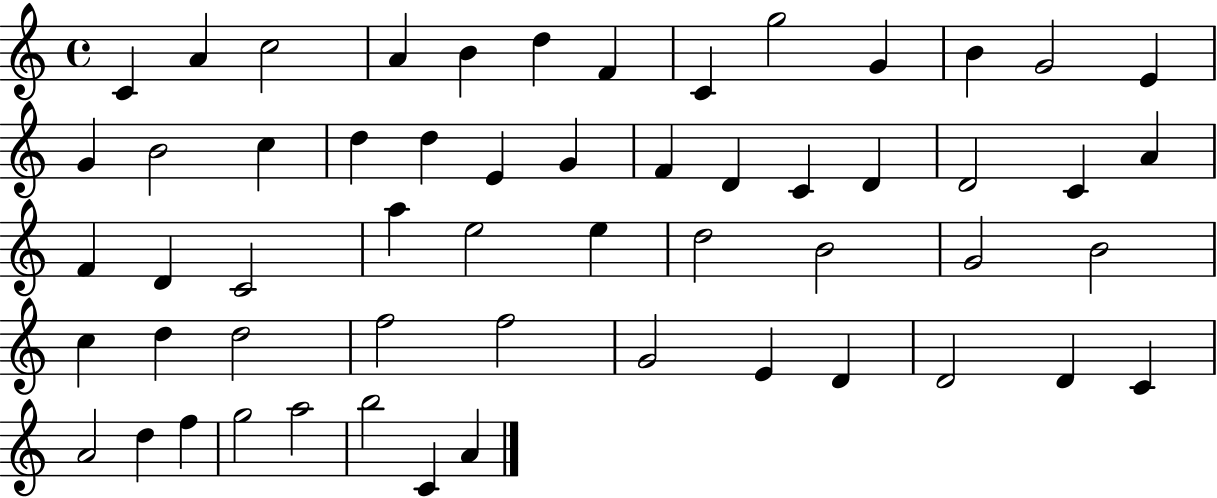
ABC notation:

X:1
T:
M:C
L:1/8
K:C
C2 A2 c4 | A2 B2 d2 F2 | C2 g4 G2 | B2 G4 E2 |
G2 B4 c2 | d2 d2 E2 G2 | F2 D2 C2 D2 | D4 C2 A2 |
F2 D2 C4 | a2 e4 e2 | d4 B4 | G4 B4 |
c2 d2 d4 | f4 f4 | G4 E2 D2 | D4 D2 C2 |
A4 d2 f2 | g4 a4 | b4 C2 A2 |]